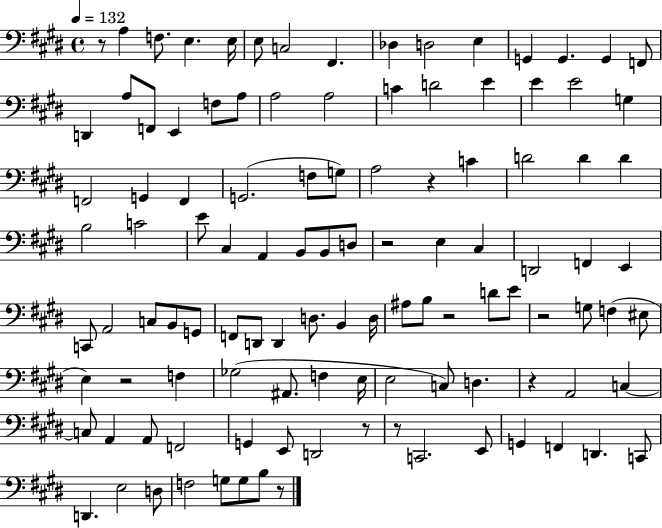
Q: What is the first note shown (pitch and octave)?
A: A3